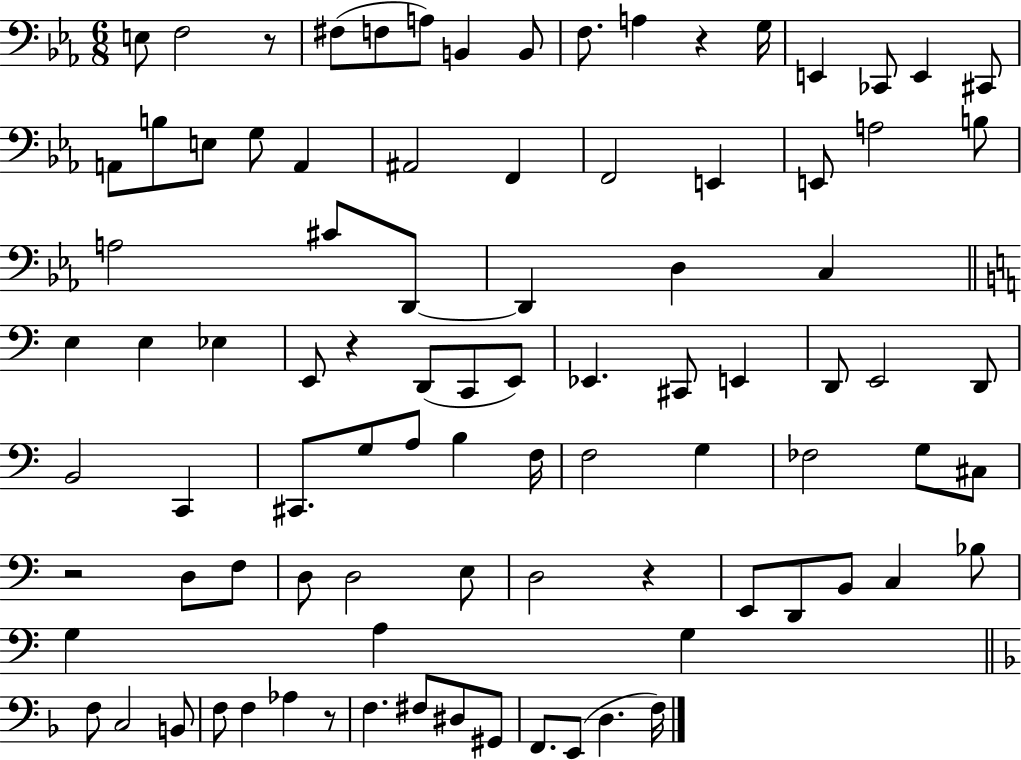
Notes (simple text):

E3/e F3/h R/e F#3/e F3/e A3/e B2/q B2/e F3/e. A3/q R/q G3/s E2/q Cb2/e E2/q C#2/e A2/e B3/e E3/e G3/e A2/q A#2/h F2/q F2/h E2/q E2/e A3/h B3/e A3/h C#4/e D2/e D2/q D3/q C3/q E3/q E3/q Eb3/q E2/e R/q D2/e C2/e E2/e Eb2/q. C#2/e E2/q D2/e E2/h D2/e B2/h C2/q C#2/e. G3/e A3/e B3/q F3/s F3/h G3/q Fb3/h G3/e C#3/e R/h D3/e F3/e D3/e D3/h E3/e D3/h R/q E2/e D2/e B2/e C3/q Bb3/e G3/q A3/q G3/q F3/e C3/h B2/e F3/e F3/q Ab3/q R/e F3/q. F#3/e D#3/e G#2/e F2/e. E2/e D3/q. F3/s